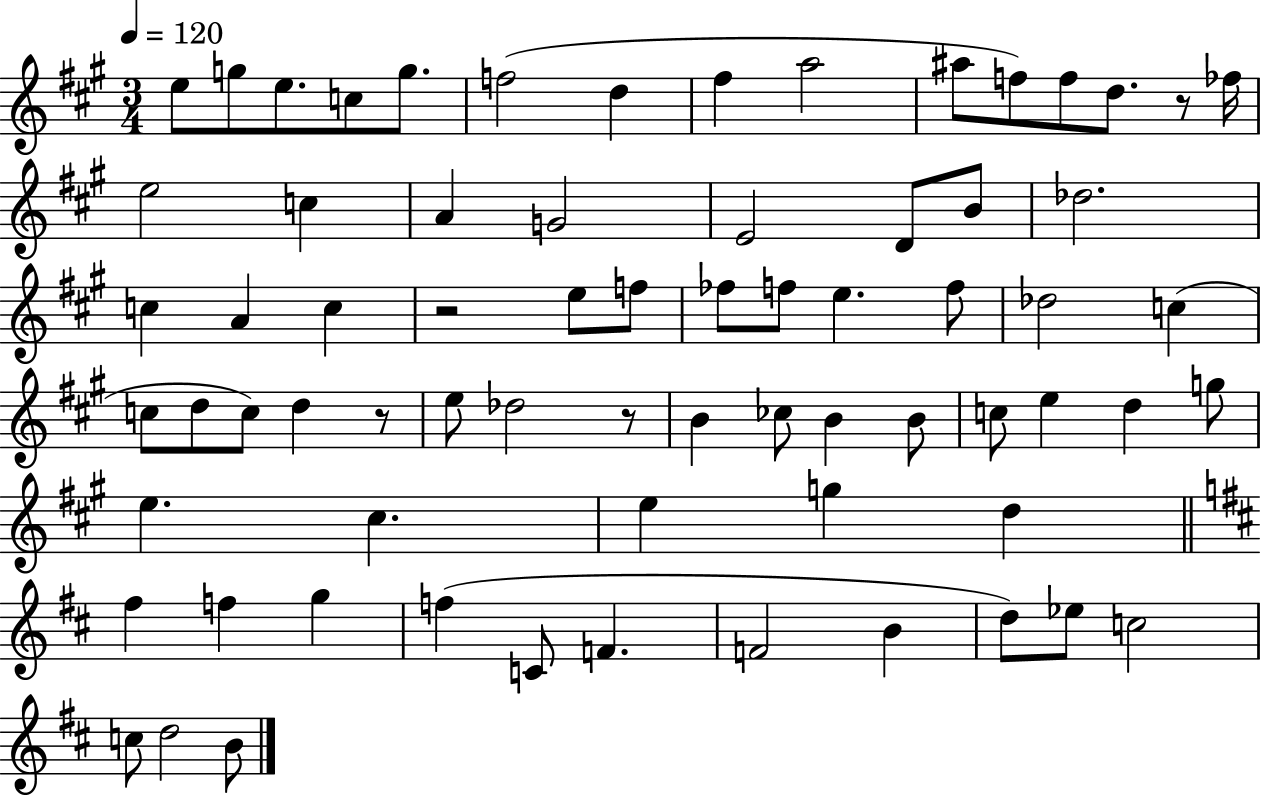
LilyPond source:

{
  \clef treble
  \numericTimeSignature
  \time 3/4
  \key a \major
  \tempo 4 = 120
  e''8 g''8 e''8. c''8 g''8. | f''2( d''4 | fis''4 a''2 | ais''8 f''8) f''8 d''8. r8 fes''16 | \break e''2 c''4 | a'4 g'2 | e'2 d'8 b'8 | des''2. | \break c''4 a'4 c''4 | r2 e''8 f''8 | fes''8 f''8 e''4. f''8 | des''2 c''4( | \break c''8 d''8 c''8) d''4 r8 | e''8 des''2 r8 | b'4 ces''8 b'4 b'8 | c''8 e''4 d''4 g''8 | \break e''4. cis''4. | e''4 g''4 d''4 | \bar "||" \break \key b \minor fis''4 f''4 g''4 | f''4( c'8 f'4. | f'2 b'4 | d''8) ees''8 c''2 | \break c''8 d''2 b'8 | \bar "|."
}